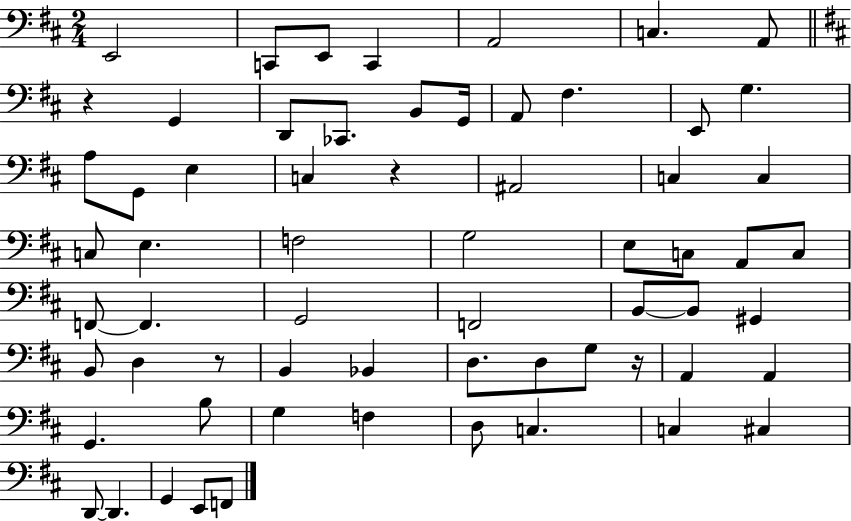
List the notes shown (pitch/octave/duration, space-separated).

E2/h C2/e E2/e C2/q A2/h C3/q. A2/e R/q G2/q D2/e Cb2/e. B2/e G2/s A2/e F#3/q. E2/e G3/q. A3/e G2/e E3/q C3/q R/q A#2/h C3/q C3/q C3/e E3/q. F3/h G3/h E3/e C3/e A2/e C3/e F2/e F2/q. G2/h F2/h B2/e B2/e G#2/q B2/e D3/q R/e B2/q Bb2/q D3/e. D3/e G3/e R/s A2/q A2/q G2/q. B3/e G3/q F3/q D3/e C3/q. C3/q C#3/q D2/e D2/q. G2/q E2/e F2/e